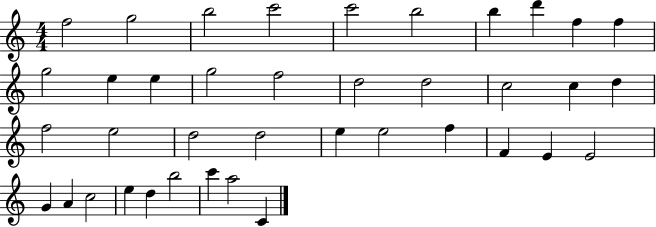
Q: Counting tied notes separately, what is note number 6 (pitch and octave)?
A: B5